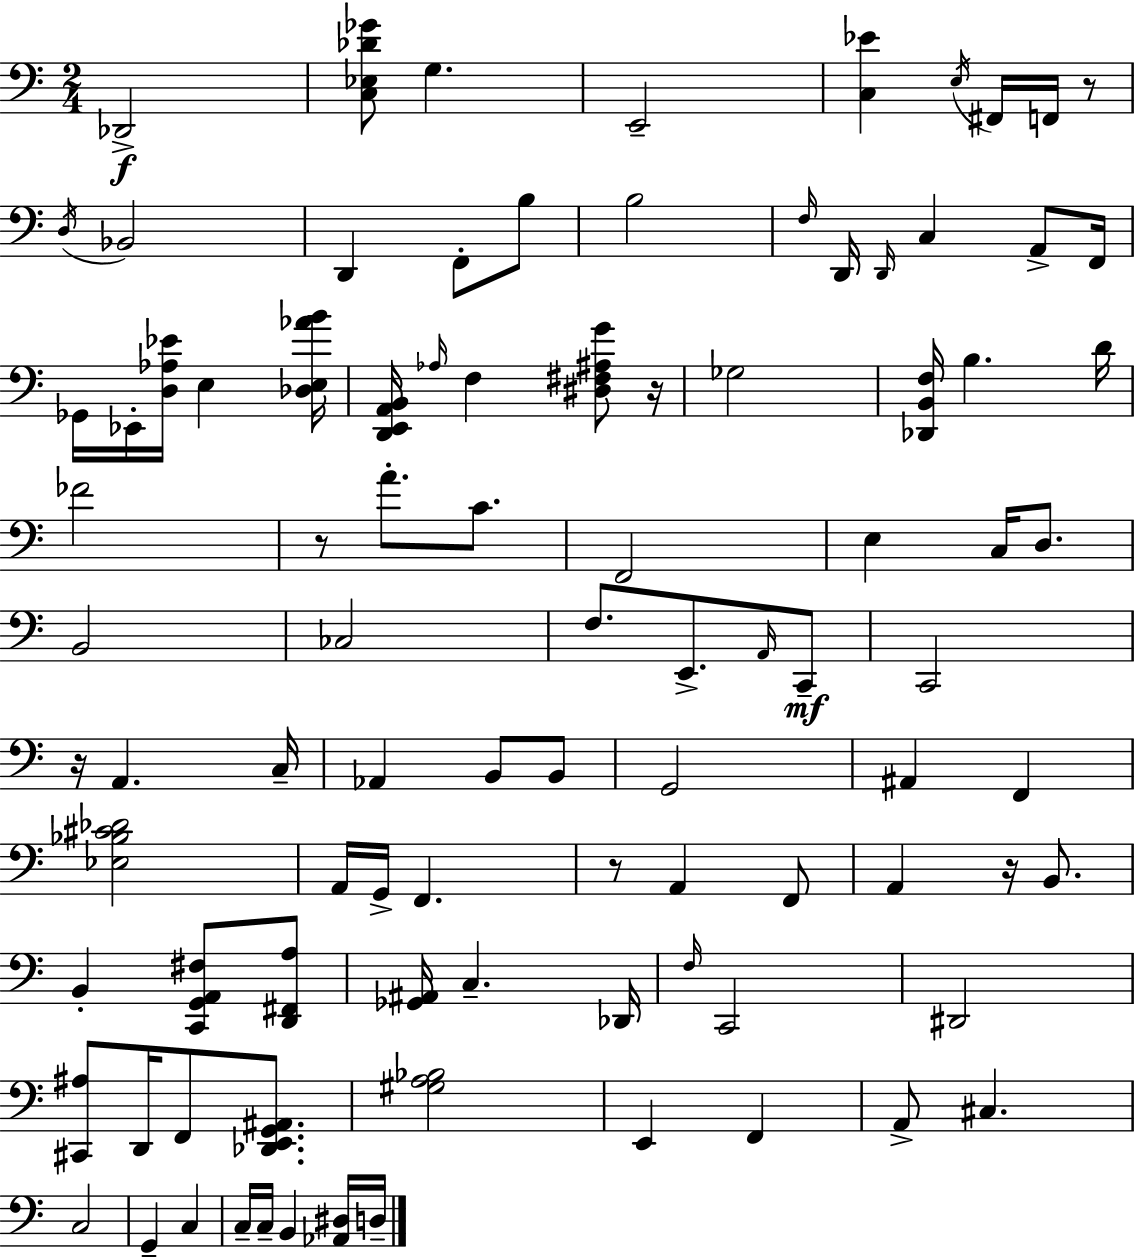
Db2/h [C3,Eb3,Db4,Gb4]/e G3/q. E2/h [C3,Eb4]/q {E3/s} F#2/s F2/s R/e {D3/s} Bb2/h D2/q F2/e B3/e B3/h {F3/s} D2/s {D2/s} C3/q A2/e F2/s Gb2/s Eb2/s [D3,Ab3,Eb4]/s E3/q [Db3,E3,Ab4,B4]/s [D2,E2,A2,B2]/s {Ab3/s} F3/q [D#3,F#3,A#3,G4]/e R/s Gb3/h [Db2,B2,F3]/s B3/q. D4/s Fb4/h R/e A4/e. C4/e. F2/h E3/q C3/s D3/e. B2/h Cb3/h F3/e. E2/e. {A2/s} C2/e C2/h R/s A2/q. C3/s Ab2/q B2/e B2/e G2/h A#2/q F2/q [Eb3,Bb3,C#4,Db4]/h A2/s G2/s F2/q. R/e A2/q F2/e A2/q R/s B2/e. B2/q [C2,G2,A2,F#3]/e [D2,F#2,A3]/e [Gb2,A#2]/s C3/q. Db2/s {F3/s} C2/h D#2/h [C#2,A#3]/e D2/s F2/e [Db2,E2,G2,A#2]/e. [G#3,A3,Bb3]/h E2/q F2/q A2/e C#3/q. C3/h G2/q C3/q C3/s C3/s B2/q [Ab2,D#3]/s D3/s